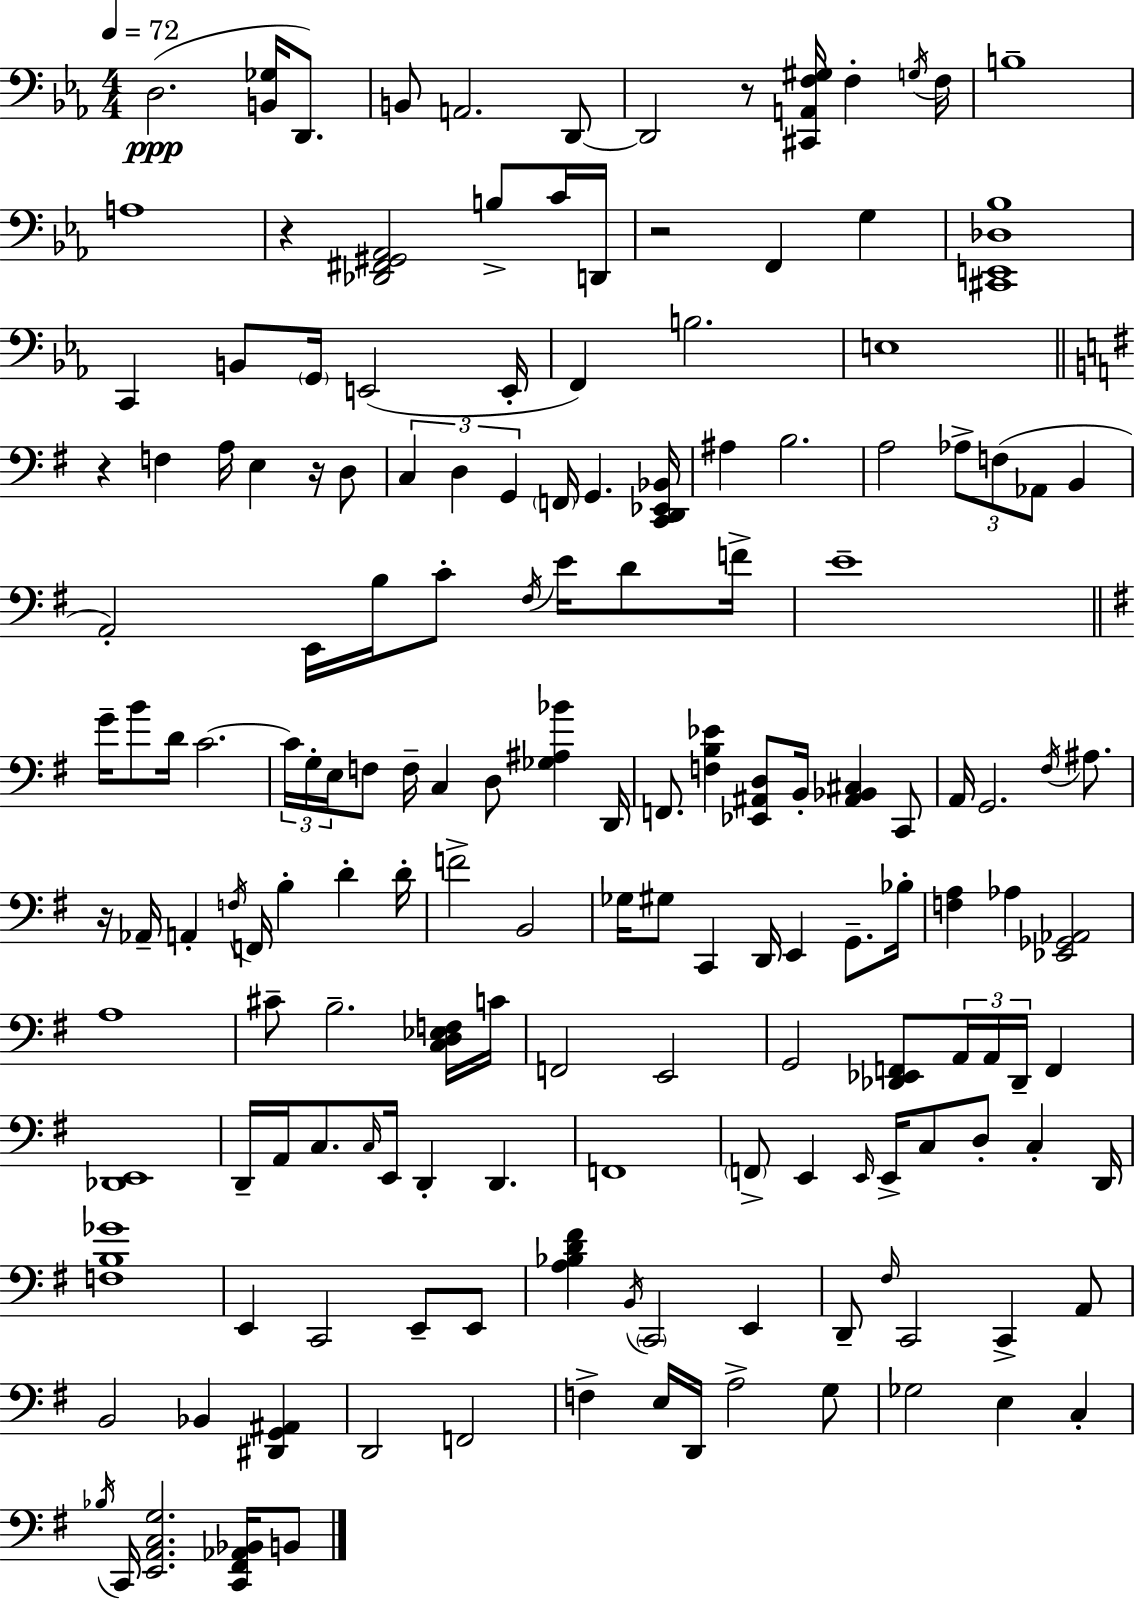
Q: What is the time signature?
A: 4/4